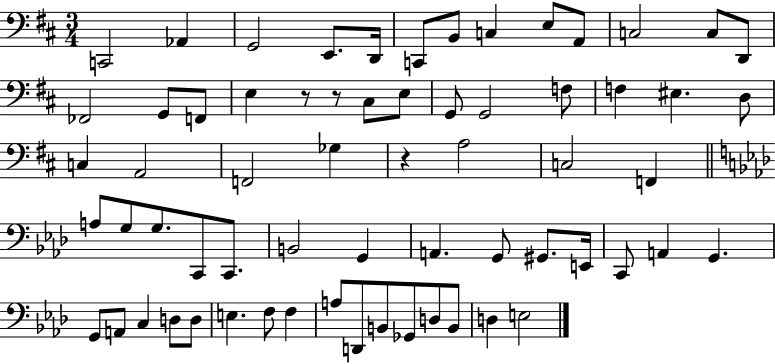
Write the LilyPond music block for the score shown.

{
  \clef bass
  \numericTimeSignature
  \time 3/4
  \key d \major
  c,2 aes,4 | g,2 e,8. d,16 | c,8 b,8 c4 e8 a,8 | c2 c8 d,8 | \break fes,2 g,8 f,8 | e4 r8 r8 cis8 e8 | g,8 g,2 f8 | f4 eis4. d8 | \break c4 a,2 | f,2 ges4 | r4 a2 | c2 f,4 | \break \bar "||" \break \key f \minor a8 g8 g8. c,8 c,8. | b,2 g,4 | a,4. g,8 gis,8. e,16 | c,8 a,4 g,4. | \break g,8 a,8 c4 d8 d8 | e4. f8 f4 | a8 d,8 b,8 ges,8 d8 b,8 | d4 e2 | \break \bar "|."
}